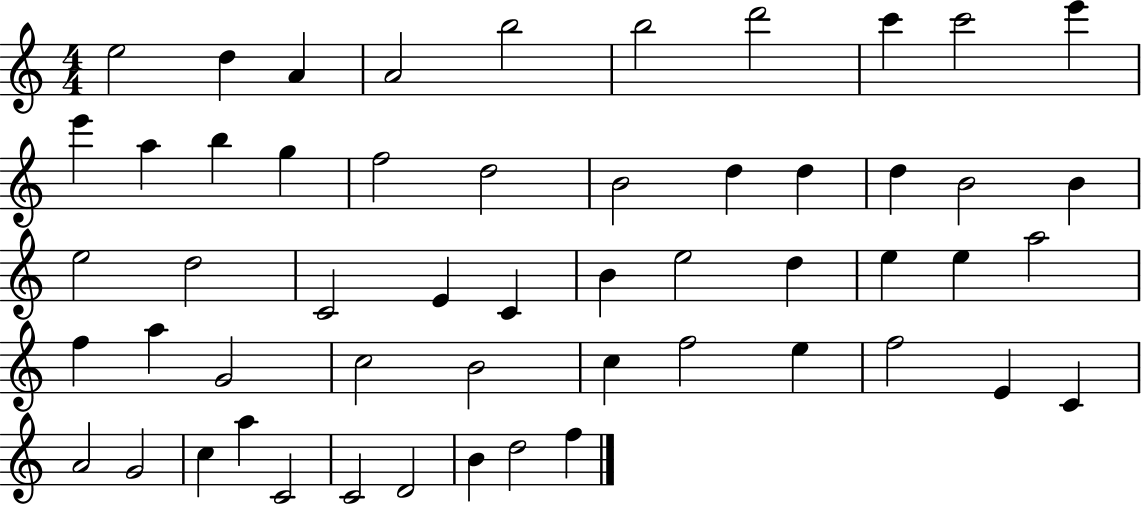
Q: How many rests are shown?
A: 0